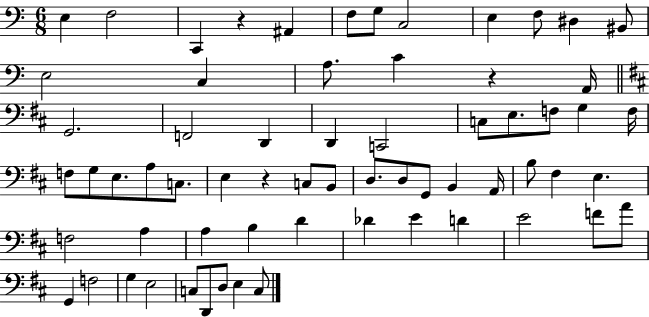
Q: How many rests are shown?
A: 3